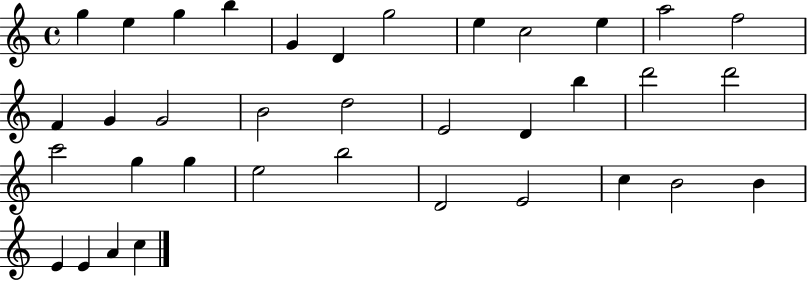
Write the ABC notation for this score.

X:1
T:
M:C
L:1/8
K:C
g2 e2 g2 b2 | G2 D2 g4 | e2 c4 e2 | a4 f4 |
F2 G2 G4 | B4 d4 | E4 D2 b2 | d'4 d'4 |
c'4 g2 g2 | e4 b4 | D4 E4 | c2 B4 B2 |
E2 E2 A2 c2 |]